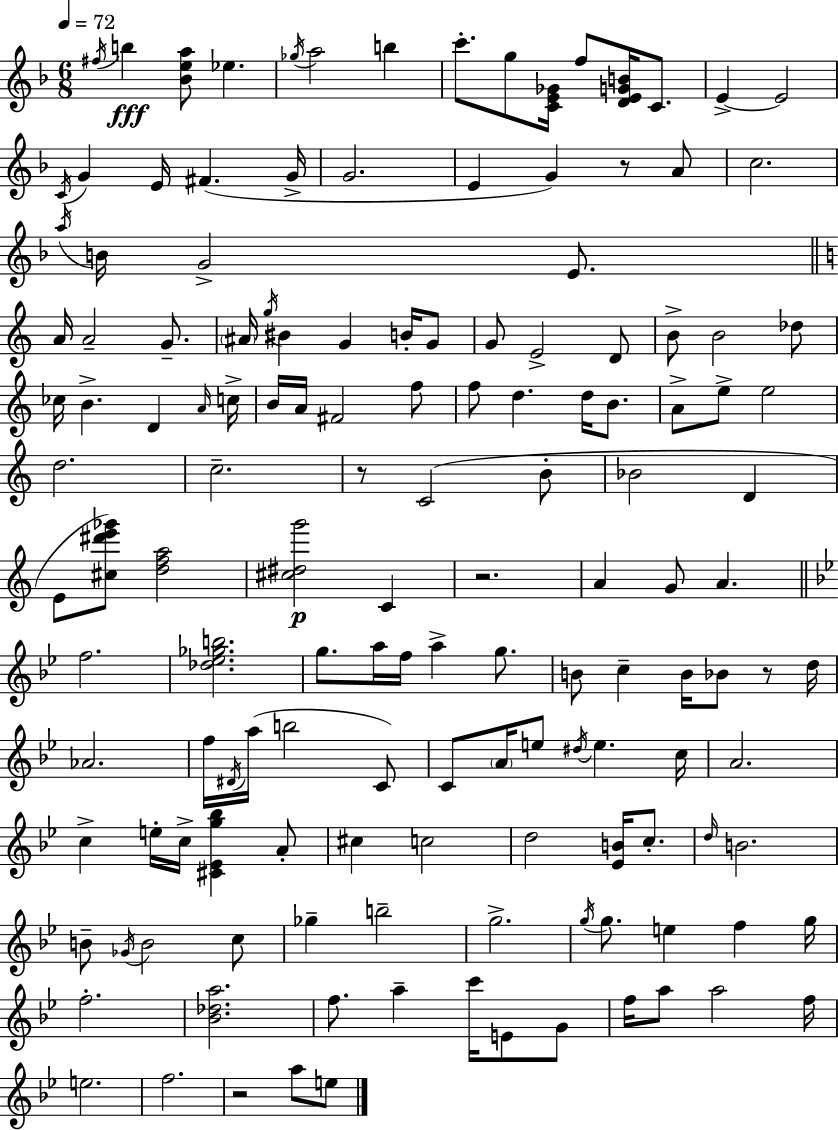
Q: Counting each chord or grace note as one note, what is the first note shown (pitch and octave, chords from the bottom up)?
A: F#5